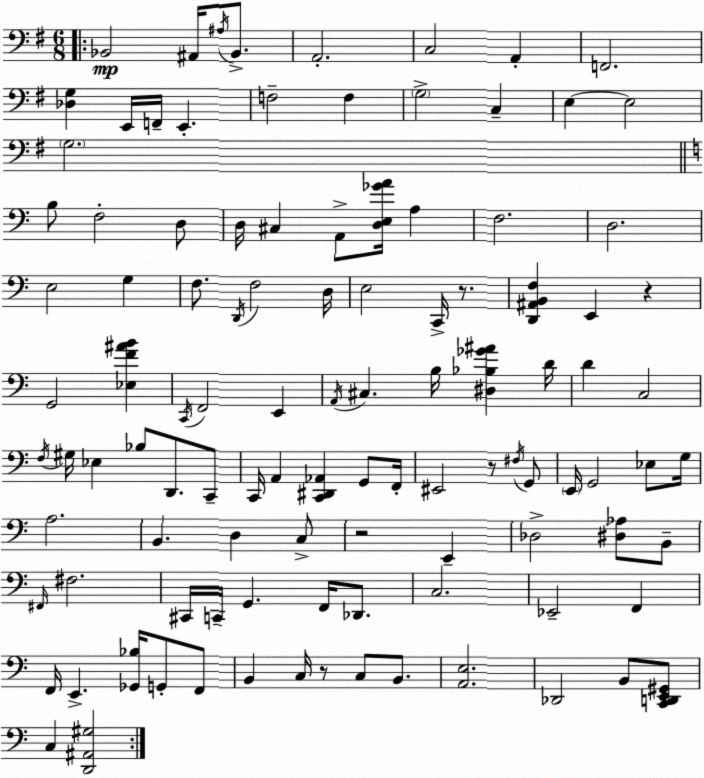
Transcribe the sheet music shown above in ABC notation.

X:1
T:
M:6/8
L:1/8
K:G clef=bass
|: !mp!_B,,4 ^A,,/2 {/^A,/2} !accent!_B,,3/2 | .A,,6 | C,4 .A,,2 | =F,,6 |
[_D,G,]2 E,,/2 !tenuto!=F,,/2 .E,,3 | !tenuto!=F,4 =F,2 | !accent!G,4 !tenuto!C,2 | E,2- E,4 |
G,6 ||
K:C clef=bass
B, .F,4 D, | D,/2 ^C,2 !accent!A,, [D,E,_GA]/2 A,2 | F,6 | D,6 |
E,4 G,2 | F,3/2 {/D,,/2} F,4 D,/2 | E,4 !accent!C,,/2 z3/2 | [D,,^A,,B,,F,]2 E,,2 z2 |
G,,4 [_E,F^AB]2 | {/C,,/2} F,,4 E,,2 | {/A,,/2} ^C,3 B,/2 [^D,_B,_G^A]2 =D/2 | D2 C,4 |
{/F,/2} ^G,/2 _E,2 _B, D,,3/2 !tenuto!C,, | C,,/2 A,,2 [C,,^D,,_A,,]2 G,, .F,,/2 | ^E,,4 z {/^F,/2} G,, | E,,/2 G,,4 _E, G,/2 |
A,6 | B,,3 D,2 !accent!C, | z4 !tenuto!E,,2 | !accent!_D,4 [^D,_A,] !tenuto!B,, |
{^F,,/2} ^F,6 | ^C,,/2 !tenuto!=C,,/2 G,,3 F,,/2 _D,,3/2 | C,6 | !tenuto!_E,,4 F,,2 |
F,,/2 !accent!E,,3 [_G,,_B,]/2 .=G,, F,, | B,,2 C,/2 z C, B,,3/2 | [A,,E,]6 | _D,,4 B,, [C,,=D,,E,,^G,,] |
C,2 [D,,^A,,^G,]4 :|